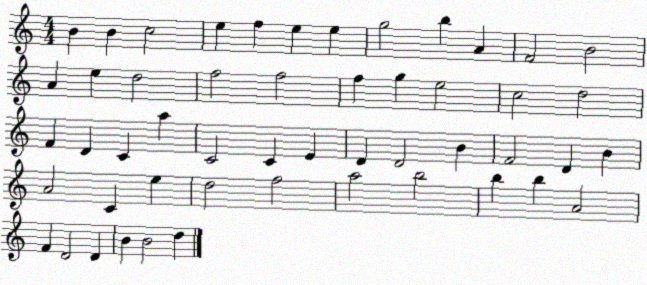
X:1
T:
M:4/4
L:1/8
K:C
B2 B2 c4 | e2 f2 e2 e2 | g4 b2 A2 | F4 B4 |
A2 e2 d4 | f4 f4 | f2 g2 e4 | c4 d4 |
F2 D2 C2 a2 | C4 C2 E2 | D2 D4 B2 | F4 D2 B2 |
A4 C2 e2 | d4 f4 | a4 b4 | b2 b2 A4 |
F2 D4 D2 | B2 B4 d2 |]